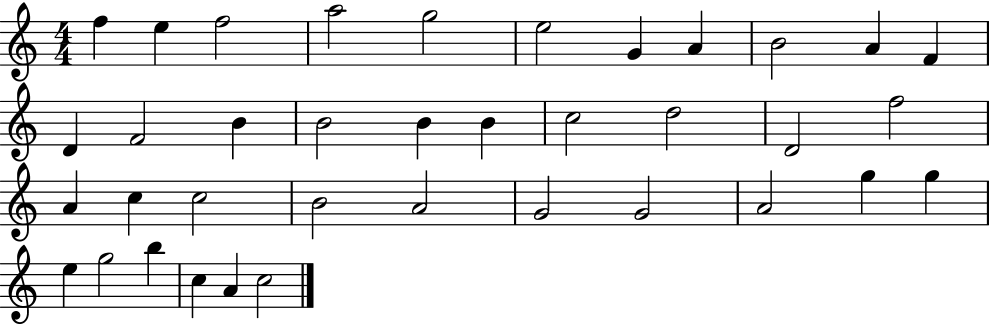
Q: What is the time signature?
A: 4/4